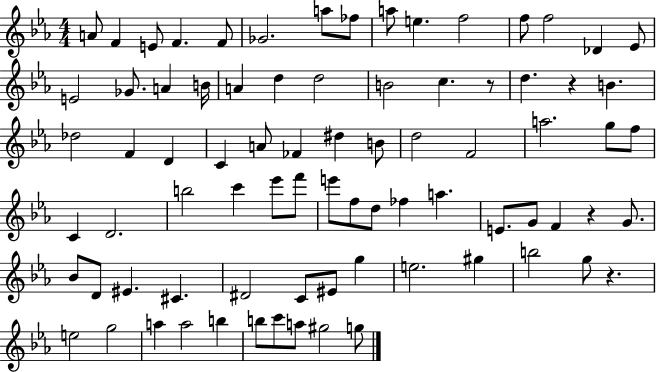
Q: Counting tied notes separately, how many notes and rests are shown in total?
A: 80